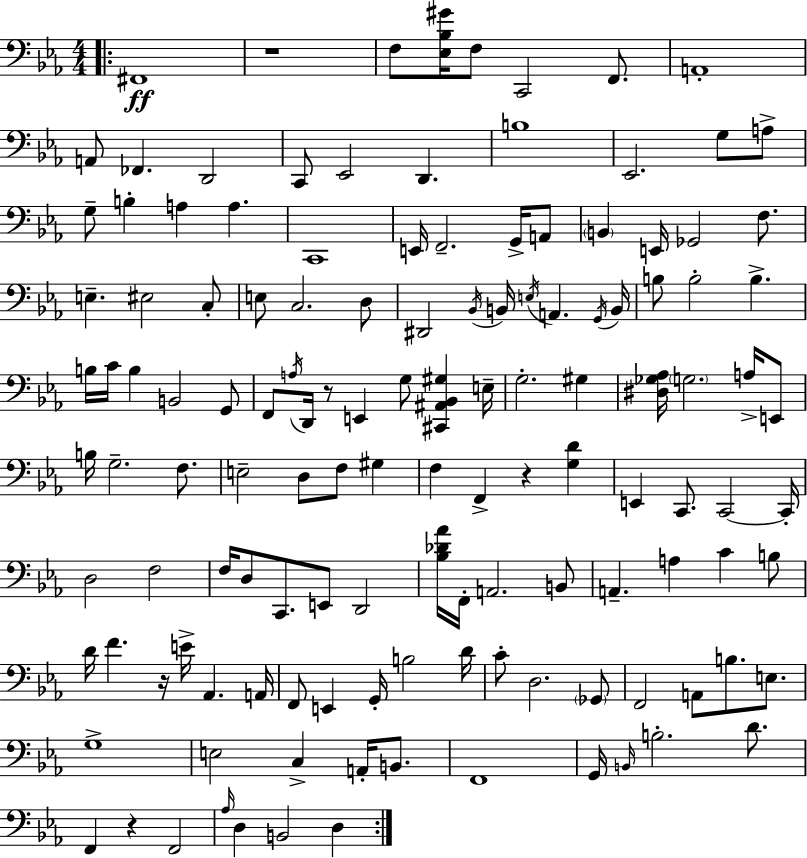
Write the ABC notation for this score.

X:1
T:
M:4/4
L:1/8
K:Eb clef=bass
|: !ff!^F,,8 | z8 | F, [E,B,^G]/2 F, C,,4 F,,3/2 | .=A,,8 |
=A,, _F,,3 D,,4 | C,, E,,4 D,,3 | =B,8 | E,,6 G, !accent!=A, |
!tenuto!G, .=B,2 =A,2 =A,3 | C,,8 | =E,,/2 !tenuto!F,,6 !accent!G,,/2 =A,, | =B,,2 =E,,/2 _G,,4 F,3/2 |
!tenuto!=E,3 ^E,4 .C, | =E, C,6 D, | ^D,,4 {/B,,/2} =B,,/2 {/=E,/2} =A,,3 {/G,,/2} =B,,/2 | =B, .=B,4 !accent!=B,3 |
=B,/2 C/2 =B,2 =B,,4 G,, | F,, {/=A,/2} D,,/2 z =E,,2 G, [^C,,^A,,B,,^G,]2 !tenuto!=E,/2 | .G,6 ^G,2 | [^D,_G,A,]/2 =G,6 !accent!=A,/2 =E,, |
=B,/2 !tenuto!G,6 F,3/2 | !tenuto!=E,4 D, F, ^G,2 | F,2 !accent!F,,2 z2 [G,D]2 | =E,,2 C,,3/2 C,,4- .C,,/2 |
D,4 F,4 | F,/2 D, C,,3/2 =E,, D,,4 | [B,_DA]/2 .F,,/2 =A,,6 =B,, | !tenuto!=A,,3 =A,2 C2 =B, |
D/2 F3 z/2 !accent!=E/2 A,,3 =A,,/2 | F,, =E,,2 .G,,/2 =B,4 D/2 | .C D,6 _G,, | F,,4 =A,, =B,3/2 =E,3/2 |
!accent!G,8 | =E,4 !accent!C,2 .=A,,/2 =B,,3/2 | F,,8 | G,,/2 {=B,,/2} .=B,6 D3/2 |
F,,2 z2 F,,4 | {A,/2} D,2 =B,,4 D,2 :|